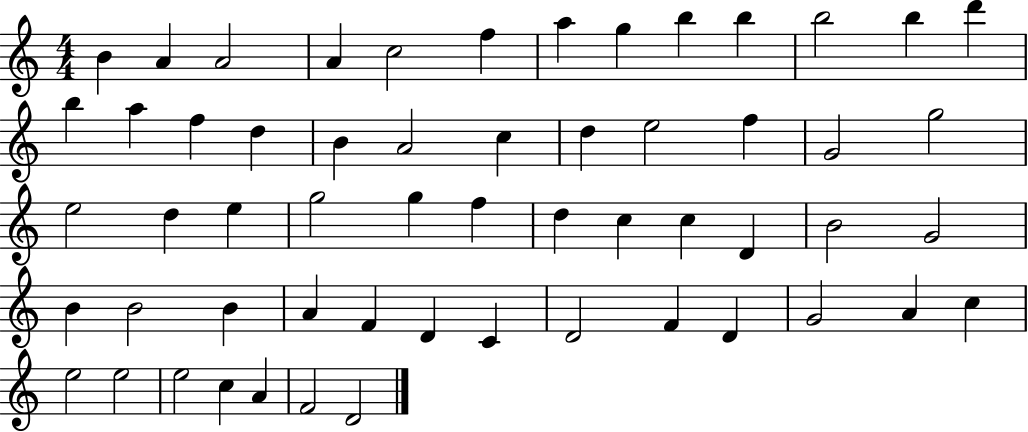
X:1
T:
M:4/4
L:1/8
K:C
B2 A2 A4 | A2 c4 f2 | a2 g2 b2 b2 | b4 b2 d'2 |
b2 a2 f2 d2 | B2 A4 c2 | d2 e4 f2 | G4 g4 |
e4 d2 e2 | g4 g2 f2 | d2 c2 c2 D2 | B4 G4 |
B2 B4 B2 | A2 F2 D2 C2 | D4 F2 D2 | G4 A2 c2 |
e4 e4 | e4 c2 A2 | F4 D4 |]